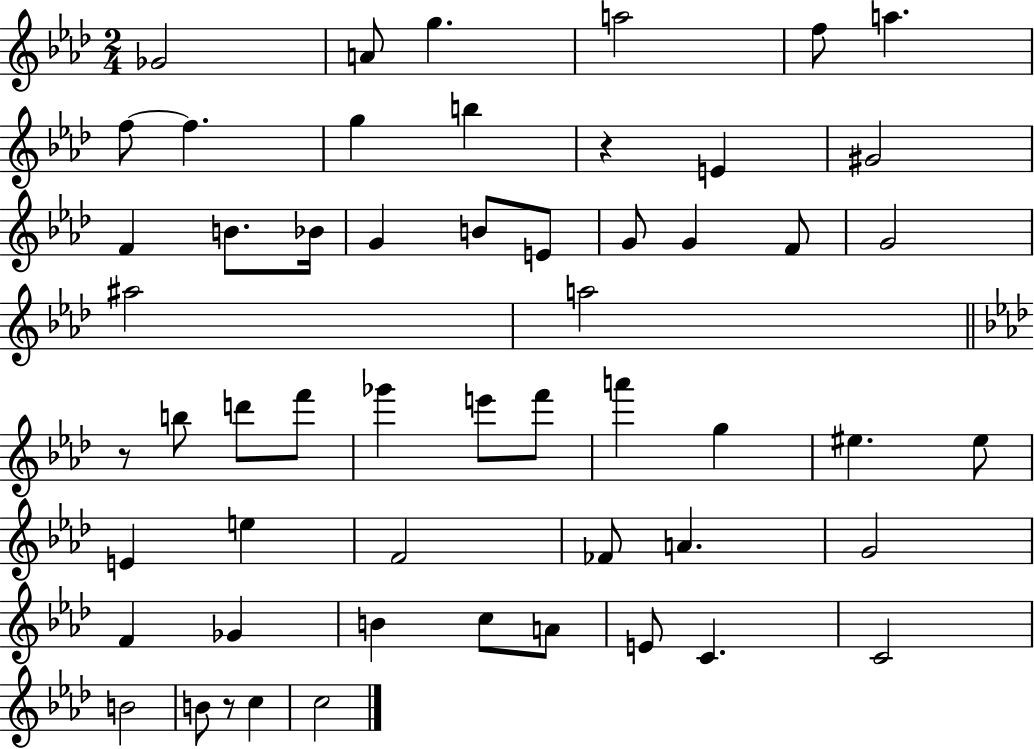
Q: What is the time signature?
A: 2/4